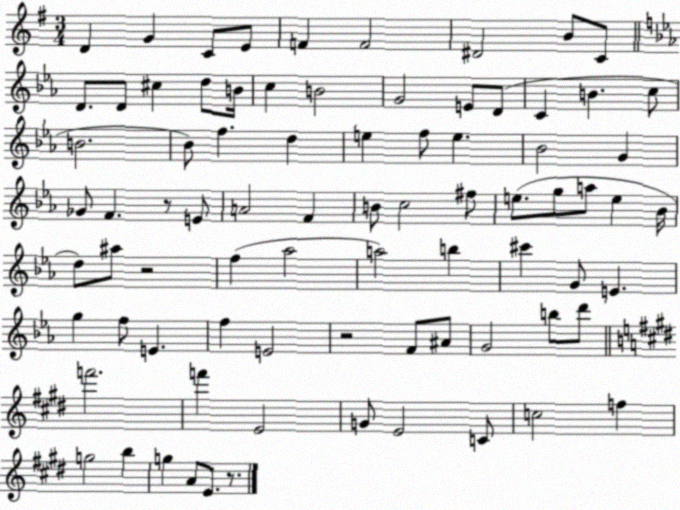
X:1
T:
M:3/4
L:1/8
K:G
D2 G2 C E | =F2 =F4 | ^D4 B C ||
K:Eb
D3/2 D ^c2 d =B/2 | c2 =B4 | G4 =E (D | C2 =B3 c |
=B6 | B) f3 d2 | =e2 f =e3 | B4 G2 |
_G F3 z =E | =A4 F2 | =B c4 ^f | (=e3/2 g =a =e2 B/2 |
d) ^a z4 | (f2 a4 | =a4) =b2 | ^c'2 G =E3 |
g2 f =E3 | f2 =E4 | z4 F ^A | G4 =b d' ||
K:E
=f'6 | =f'2 E4 | =G E4 =C | =c4 =f2 |
=g4 b2 | =g2 A E3/2 z3/2 |]